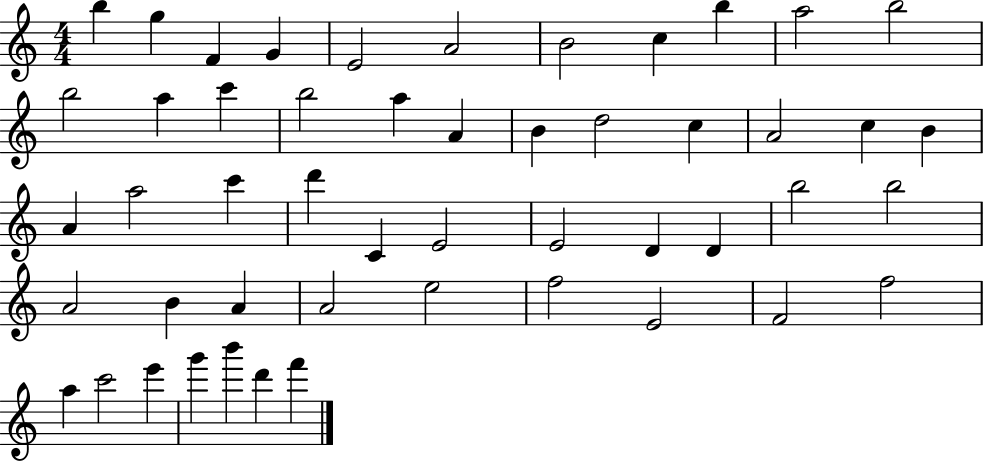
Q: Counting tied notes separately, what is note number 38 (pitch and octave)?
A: A4